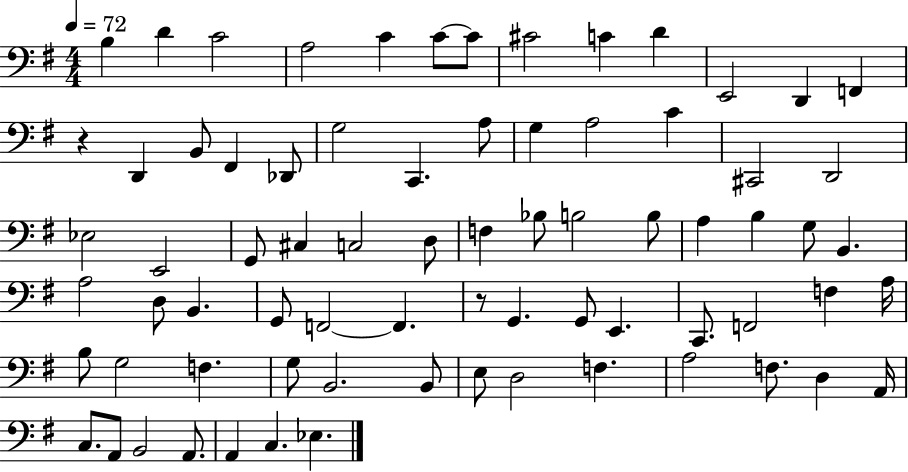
X:1
T:
M:4/4
L:1/8
Q:1/4=72
K:G clef=bass
B,2 D2 C4 | A,4 C2 C- C | ^C4 =C2 D2 | E,,4 D,,2 =F,,2 |
z2 D,,2 B,, F,,2 _D,, | G,4 C,,3 A, | G,2 A,4 C2 | ^C,,4 D,,4 |
_E,4 =E,,4 | G,, ^C,2 =C,4 D, | =F,2 _B, =B,4 =B, | A,2 B,2 G, B,,3 |
A,4 D, B,,3 | G,, =F,,4- =F,,3 | z G,,3 G,, E,,3 | C,,3/2 =F,,4 =F,2 A,/2 |
B, G,4 =F,3 | G, B,,6 B,, | E, D,4 =F,3 | A,4 =F,3/2 D,2 A,,/2 |
C,3/2 A,, B,,4 A,,3/2 | A,,2 C,3 _E,3 |]